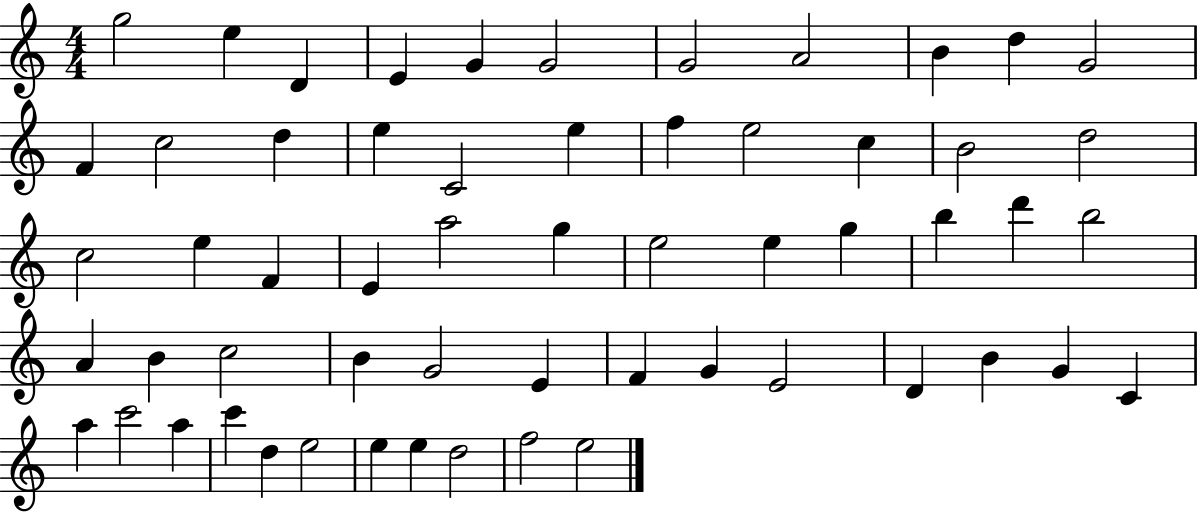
X:1
T:
M:4/4
L:1/8
K:C
g4 e2 D2 | E2 G2 G4 | G4 A4 | B2 d2 G4 |
F2 c4 d2 | e2 C4 e2 | f2 e4 c2 | B4 d4 |
c4 e2 F2 | E2 a4 g2 | e4 e2 g2 | b2 d'2 b4 |
A2 B2 c4 | B2 G4 E2 | F2 G2 E4 | D2 B2 G2 C2 |
a2 c'4 a2 | c'2 d2 e4 | e2 e2 d4 | f4 e4 |]